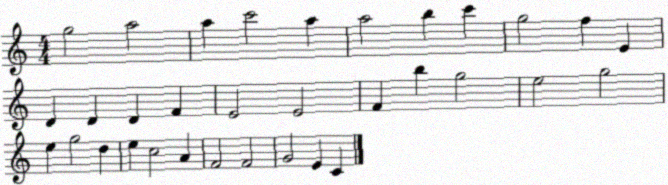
X:1
T:
M:4/4
L:1/8
K:C
g4 a4 | a2 c'4 a2 | a4 b2 c'2 | g4 f2 E2 |
D2 D2 D2 F2 | E4 E4 | F2 b2 g4 | e4 g4 |
e2 g4 d2 | e2 c4 A2 | F4 F4 | G4 E2 C2 |]